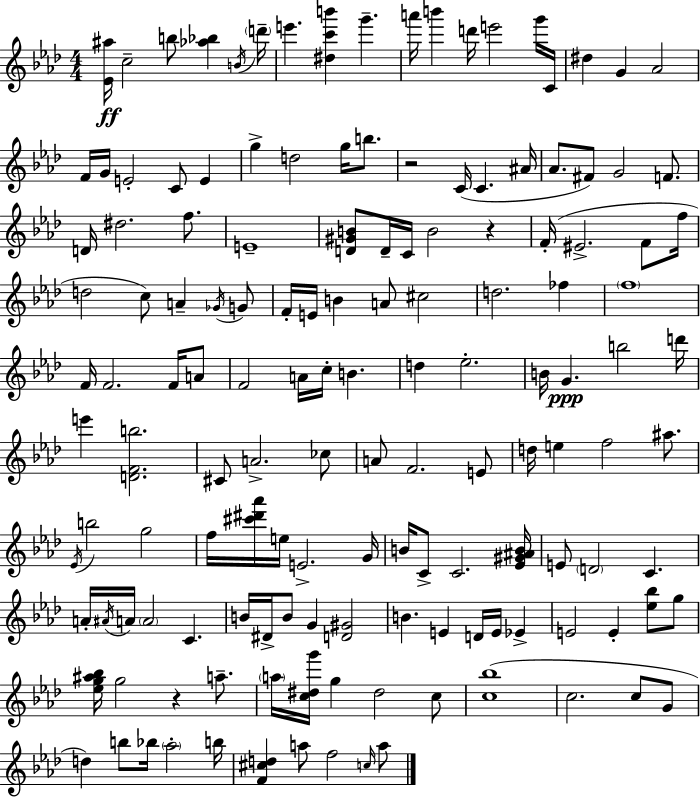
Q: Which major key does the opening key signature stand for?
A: Ab major